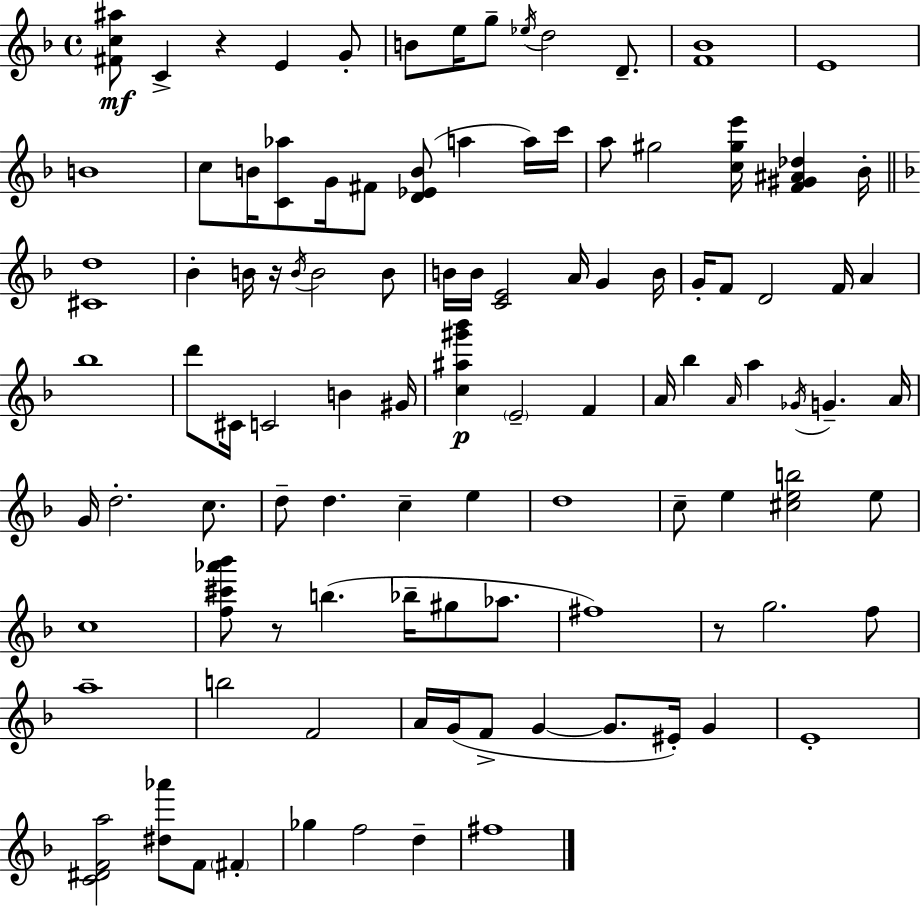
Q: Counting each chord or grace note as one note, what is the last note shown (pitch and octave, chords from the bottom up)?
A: F#5